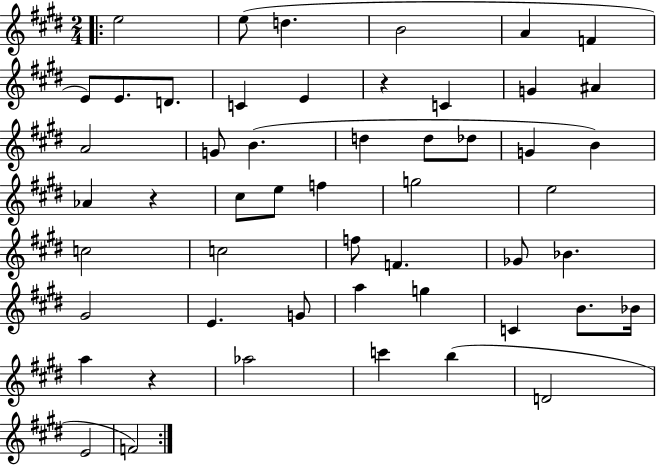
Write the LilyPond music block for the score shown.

{
  \clef treble
  \numericTimeSignature
  \time 2/4
  \key e \major
  \repeat volta 2 { \bar ".|:" e''2 | e''8( d''4. | b'2 | a'4 f'4 | \break e'8) e'8. d'8. | c'4 e'4 | r4 c'4 | g'4 ais'4 | \break a'2 | g'8 b'4.( | d''4 d''8 des''8 | g'4 b'4) | \break aes'4 r4 | cis''8 e''8 f''4 | g''2 | e''2 | \break c''2 | c''2 | f''8 f'4. | ges'8 bes'4. | \break gis'2 | e'4. g'8 | a''4 g''4 | c'4 b'8. bes'16 | \break a''4 r4 | aes''2 | c'''4 b''4( | d'2 | \break e'2 | f'2) | }
}